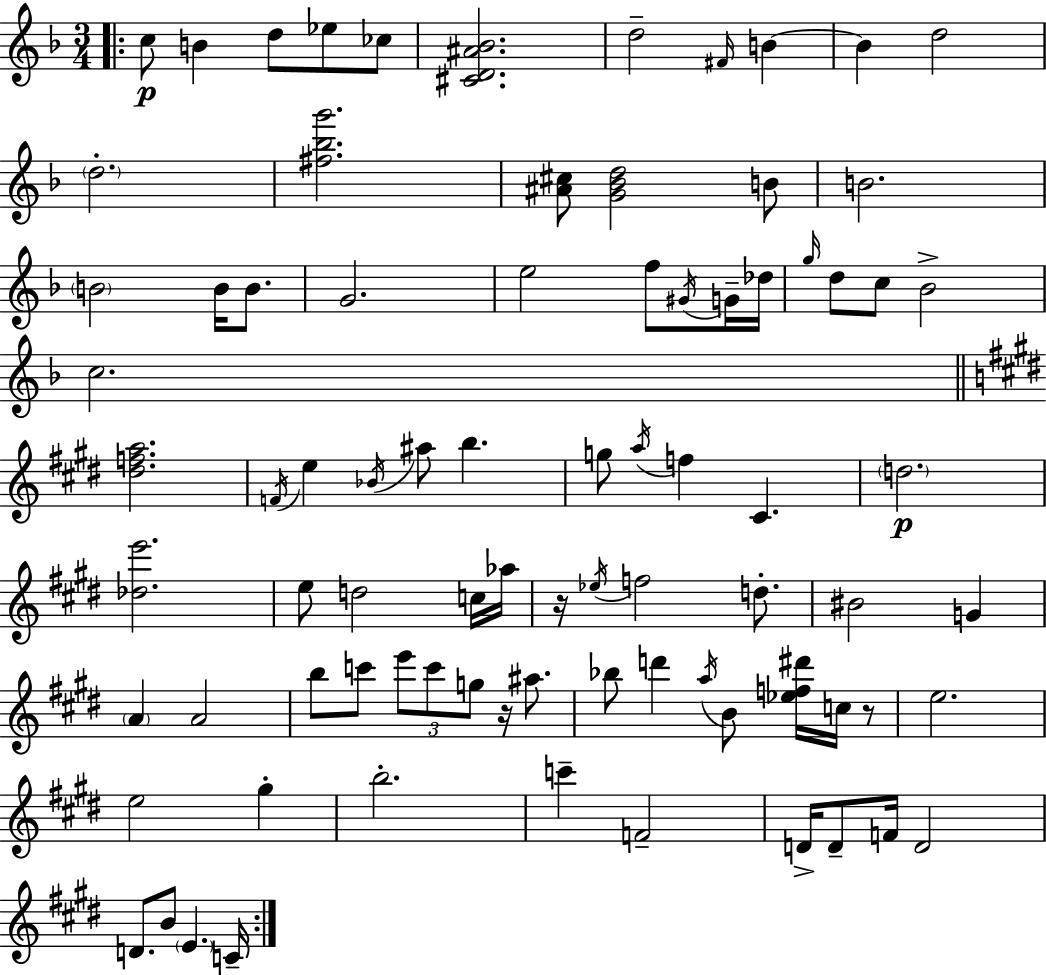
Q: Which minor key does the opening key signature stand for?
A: D minor